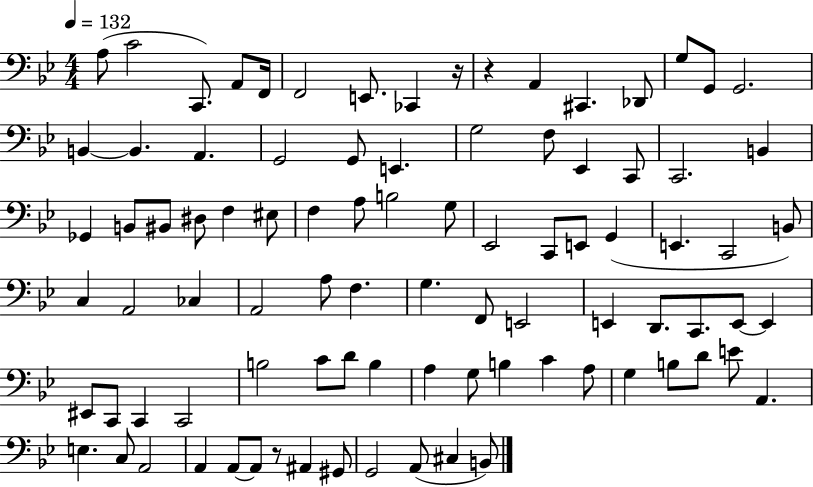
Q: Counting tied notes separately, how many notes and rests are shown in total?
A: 90